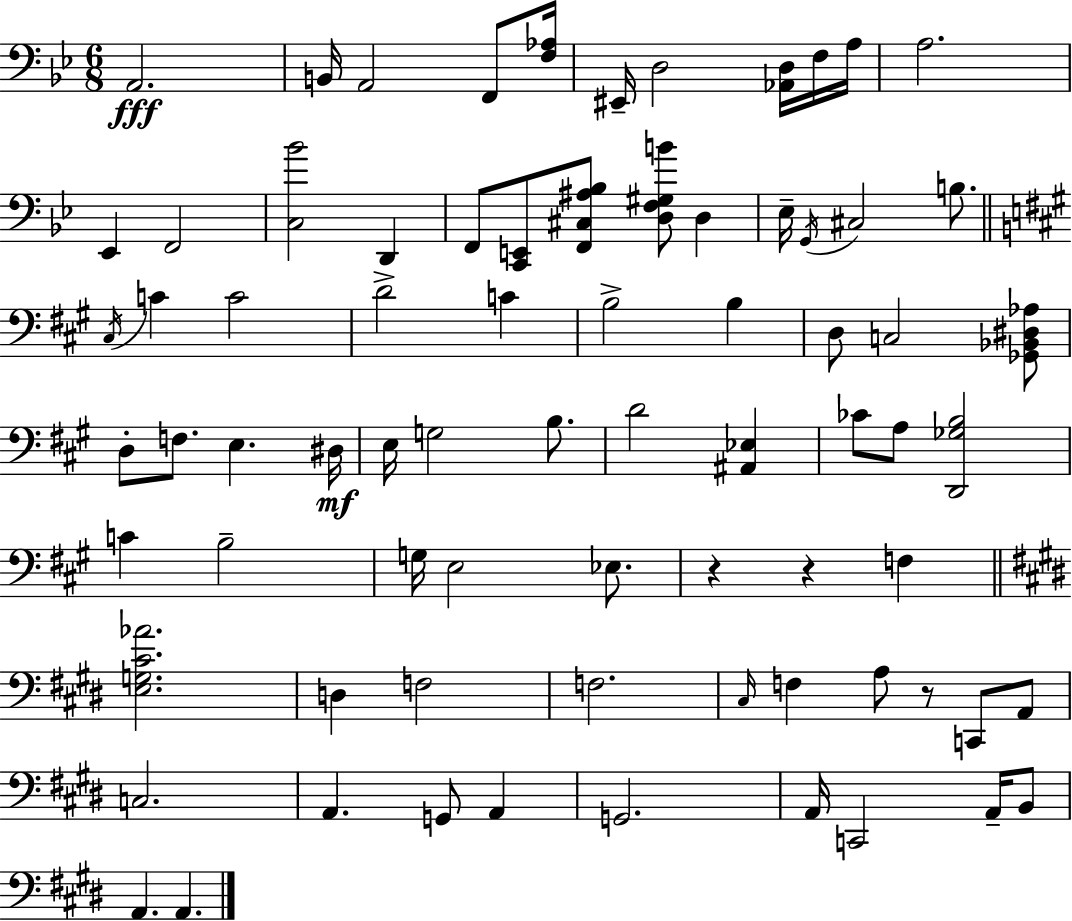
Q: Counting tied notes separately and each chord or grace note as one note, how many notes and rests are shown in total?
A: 75